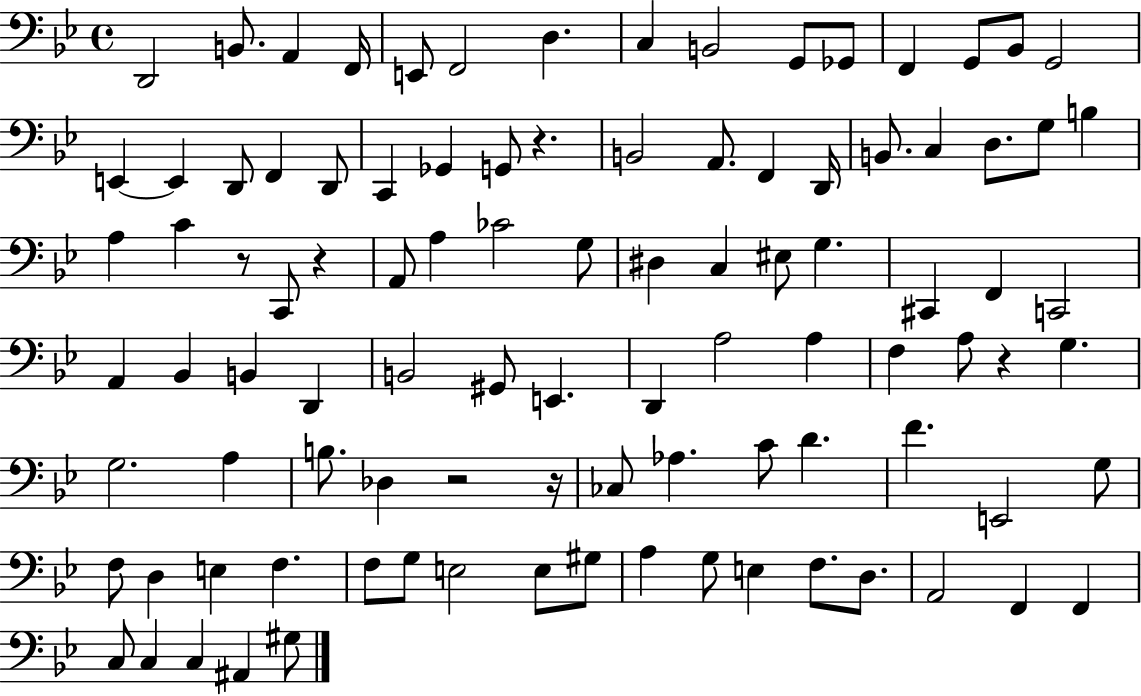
X:1
T:
M:C
L:1/8
K:Bb clef=bass
D,,4 =B,,3/2 A,,2 F,,/2 | =E,, F,,4 D,3 | C,2 =B,,4 G,, _G,, | F,,2 G,, B,, G,,4 |
=E,,2- =E,,2 D,, F,,2 D,, | C,,2 _G,,2 =G,, z3 | =B,,4 A,,3/2 F,,2 D,,/2 | =B,,3/2 C,2 D,3/2 G, =B,2 |
A,2 C2 z C,, z2 | A,, A,2 _C4 G, | ^D,2 C,2 ^E, G,3 | ^C,,2 F,,2 =C,,4 |
A,,2 B,,2 =B,,2 D,,2 | =B,,4 ^G,, =E,,3 | D,,2 A,4 A,2 | F,2 A, z2 G,3 |
G,6 A,2 | =B,3/2 _D,2 z4 z/2 | _C, _A,3 =C D3 | F3 =E,,4 G, |
F, D,2 =E,2 F,3 | F, G, =E,4 =E, ^G, | A,2 G, =E,2 F,3/2 D,3/2 | A,,4 F,,2 F,,2 |
C, C,2 C,2 ^A,,2 ^G, |]